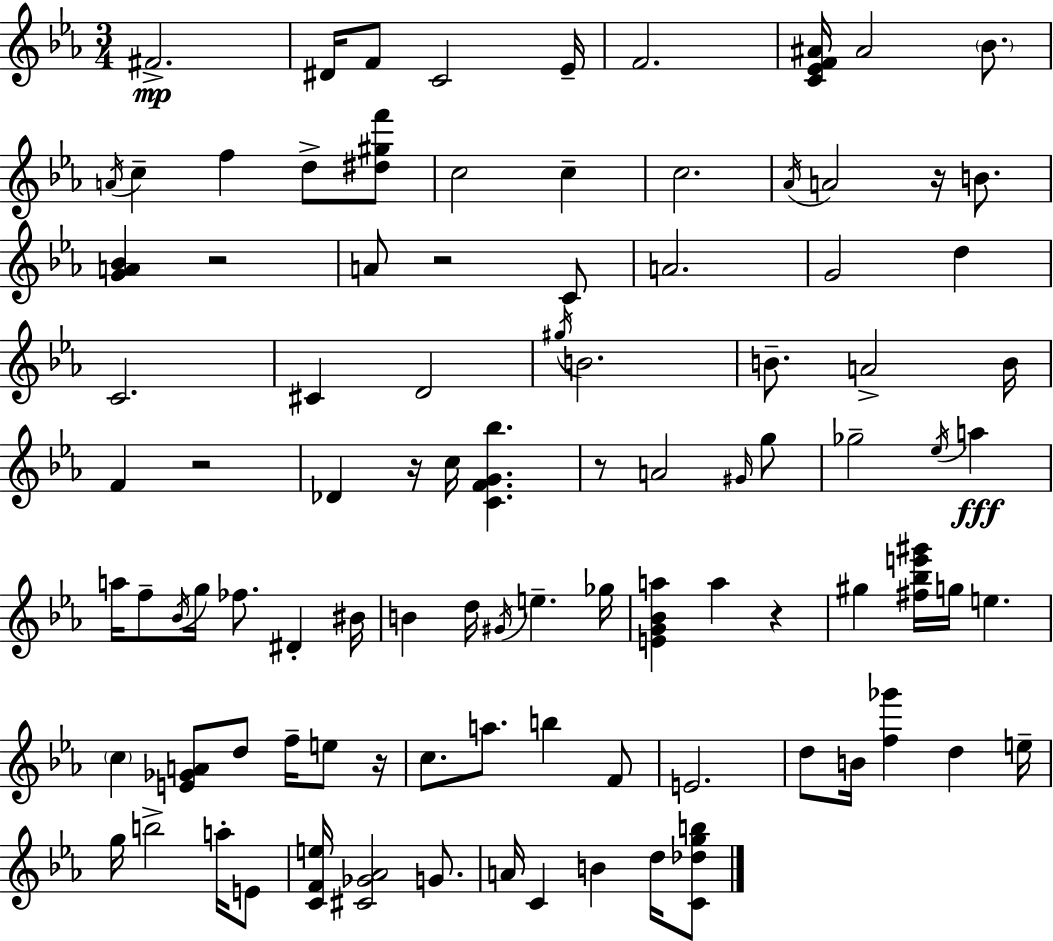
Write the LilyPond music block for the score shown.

{
  \clef treble
  \numericTimeSignature
  \time 3/4
  \key ees \major
  fis'2.->\mp | dis'16 f'8 c'2 ees'16-- | f'2. | <c' ees' f' ais'>16 ais'2 \parenthesize bes'8. | \break \acciaccatura { a'16 } c''4-- f''4 d''8-> <dis'' gis'' f'''>8 | c''2 c''4-- | c''2. | \acciaccatura { aes'16 } a'2 r16 b'8. | \break <g' a' bes'>4 r2 | a'8 r2 c'8 | a'2. | g'2 d''4 | \break c'2. | cis'4 d'2 | \acciaccatura { gis''16 } b'2. | b'8.-- a'2-> b'16 | \break f'4 r2 | des'4 r16 c''16 <c' f' g' bes''>4. | r8 a'2 \grace { gis'16 } g''8 | ges''2-- \acciaccatura { ees''16 }\fff a''4 | \break a''16 f''8-- \acciaccatura { bes'16 } g''16 fes''8. dis'4-. bis'16 | b'4 d''16 \acciaccatura { gis'16 } e''4.-- ges''16 | <e' g' bes' a''>4 a''4 r4 | gis''4 <fis'' bes'' e''' gis'''>16 g''16 e''4. | \break \parenthesize c''4 <e' ges' a'>8 d''8 f''16-- e''8 r16 | c''8. a''8. b''4 f'8 | e'2. | d''8 b'16 <f'' ges'''>4 d''4 e''16-- | \break g''16 b''2-> a''16-. e'8 | <c' f' e''>16 <cis' ges' aes'>2 g'8. | a'16 c'4 b'4 d''16 <c' des'' g'' b''>8 | \bar "|."
}